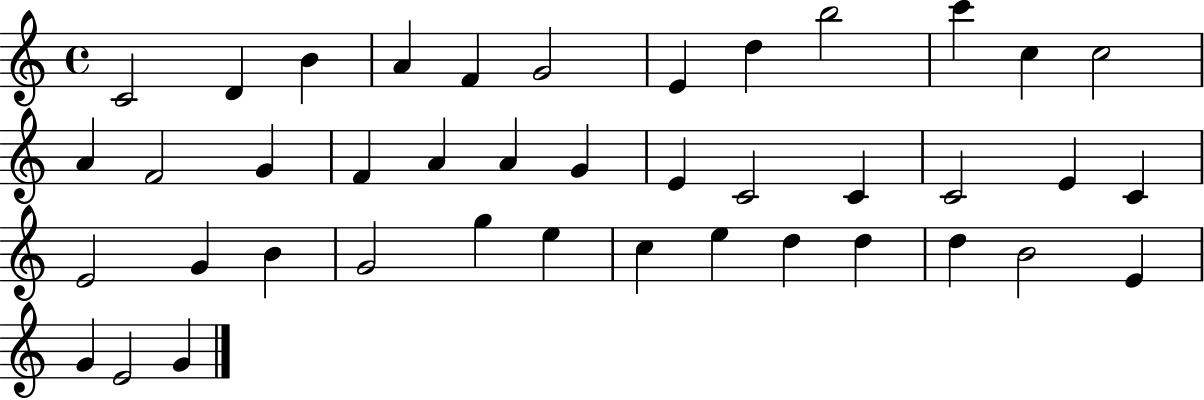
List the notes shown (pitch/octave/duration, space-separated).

C4/h D4/q B4/q A4/q F4/q G4/h E4/q D5/q B5/h C6/q C5/q C5/h A4/q F4/h G4/q F4/q A4/q A4/q G4/q E4/q C4/h C4/q C4/h E4/q C4/q E4/h G4/q B4/q G4/h G5/q E5/q C5/q E5/q D5/q D5/q D5/q B4/h E4/q G4/q E4/h G4/q